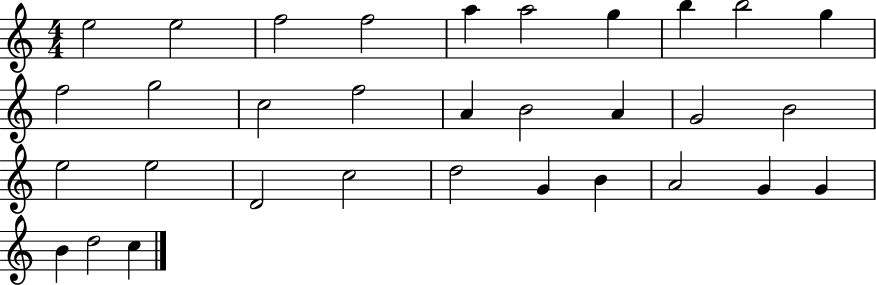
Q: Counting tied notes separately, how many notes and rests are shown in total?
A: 32